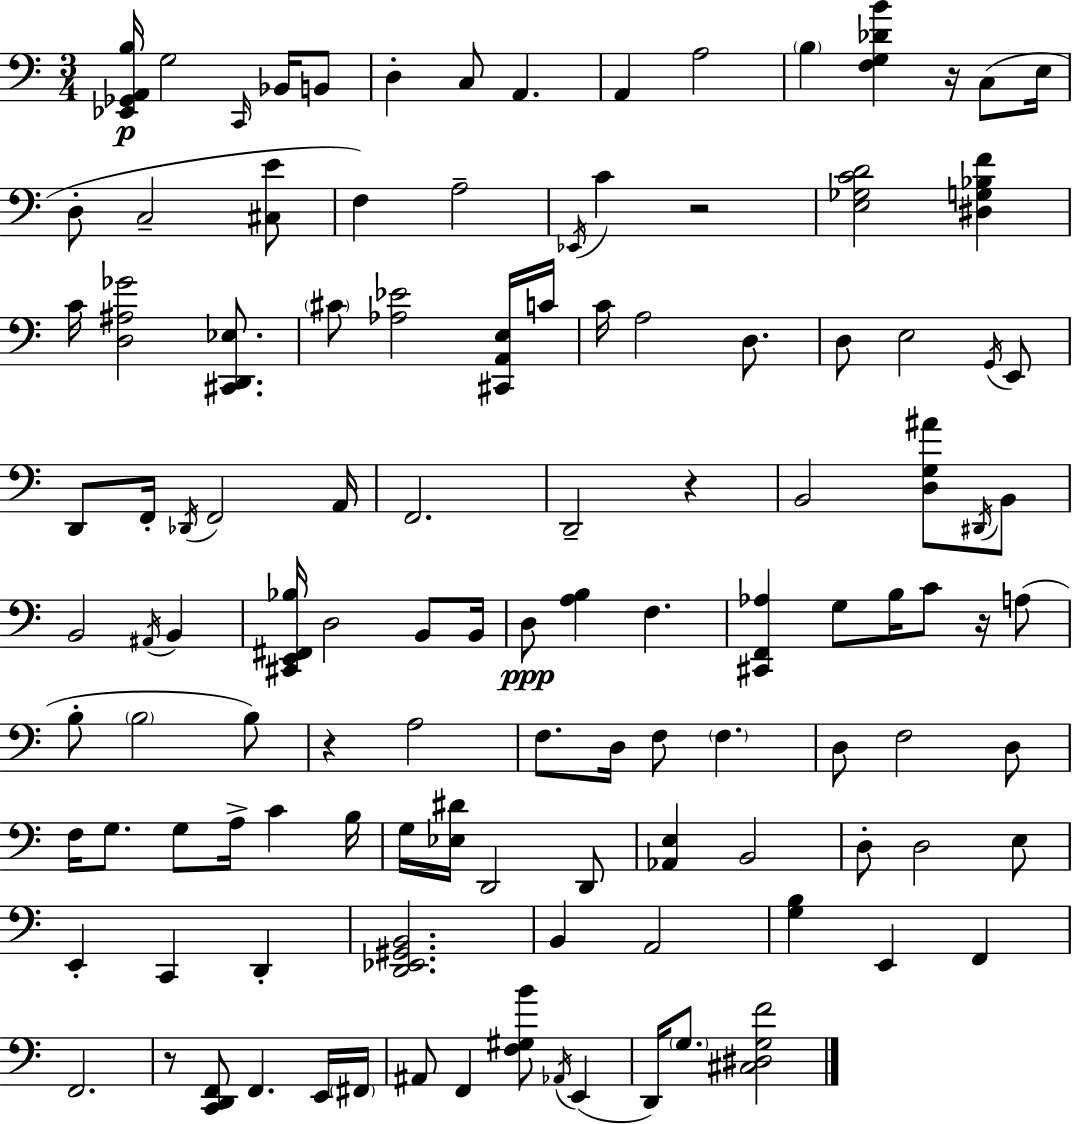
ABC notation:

X:1
T:
M:3/4
L:1/8
K:C clef=bass
!p![_E,,_G,,A,,B,]/2 =G,4 {C,,/2} _B,,/2 =B,, | .D,2 C, A,,3 | A,,2 A,4 | B,2 [F,G,_DB]2 z/2 (C, E,/2 |
.D, !tenuto!C,4 [^C,E] | F,2) !tenuto!A,4 | {/_E,,/2} C2 z4 | [E,_G,CD]4 [^D,=G,_B,F]2 |
C/2 [D,^A,_G]4 [^C,,D,,_E,]3/2 | ^C [_A,_E]4 [^C,,=A,,=E,]/2 =C/2 | C/2 A,4 D,3/2 | D, E,4 {/G,,/2} E,, |
D,, .F,,/2 {/_D,,/2} F,,4 A,,/2 | F,,6 | !tenuto!D,,4 z2 | B,,4 [D,G,^A] {/^D,,/2} B,, |
B,,4 {/^A,,/2} B,,2 | [^C,,E,,^F,,_B,]/2 D,4 =B,, =B,,/2 | !ppp!D, [A,B,]2 F,3 | [^C,,F,,_A,]2 G, B,/2 =C z/2 (=A, |
.B, B,4 B,) | z2 A,4 | F,3/2 D,/2 F, F,3 | D, F,4 D, |
F,/2 G,3/2 G, !accent!A,/2 C2 B,/2 | G,/2 [_E,^D]/2 =D,,4 =D,, | [_A,,E,]2 B,,4 | .D, D,4 E, |
.E,,2 C,,2 .D,,2 | [D,,_E,,^G,,B,,]6 | B,,2 A,,4 | [G,B,]2 E,,2 F,,2 |
F,,6 | z [C,,D,,F,,] F,,3 E,,/2 ^F,,/2 | ^A,, F,,2 [F,^G,B] {/_A,,/2} (E,,2 | D,,/2) G,3/2 [^C,^D,G,F]4 |]